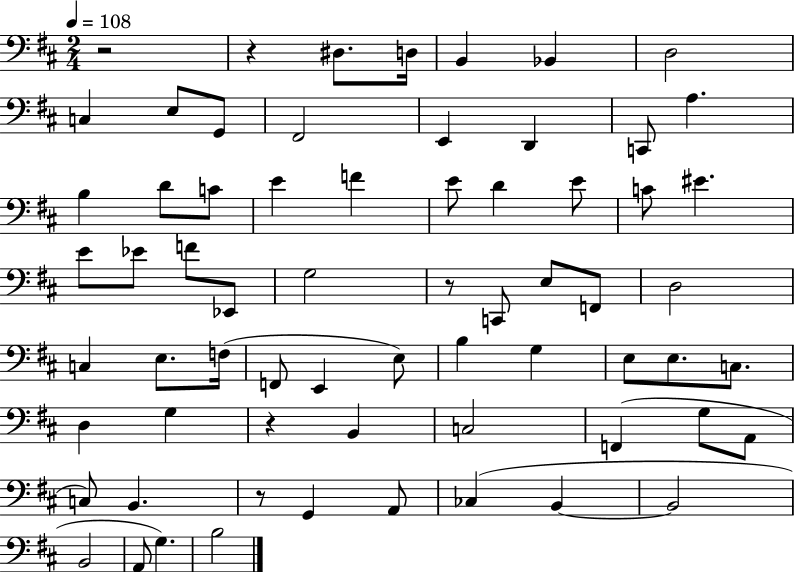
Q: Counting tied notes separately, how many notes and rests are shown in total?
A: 66